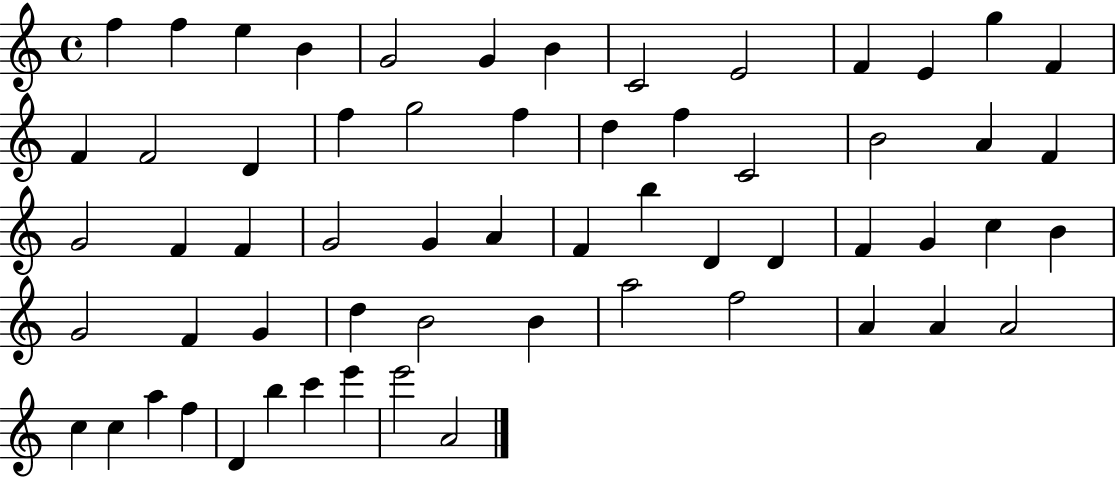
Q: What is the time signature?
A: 4/4